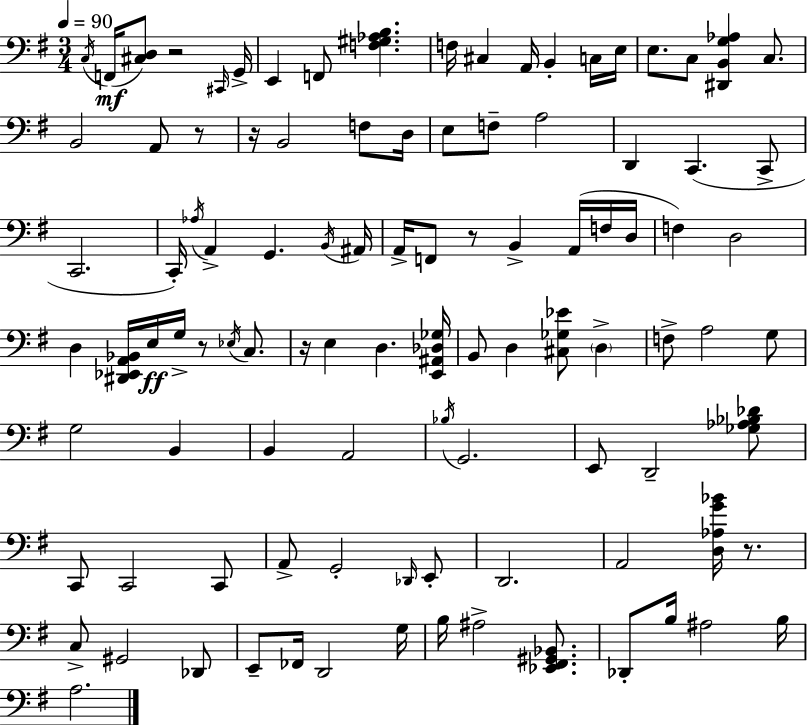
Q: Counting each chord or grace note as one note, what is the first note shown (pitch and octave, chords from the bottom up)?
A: C3